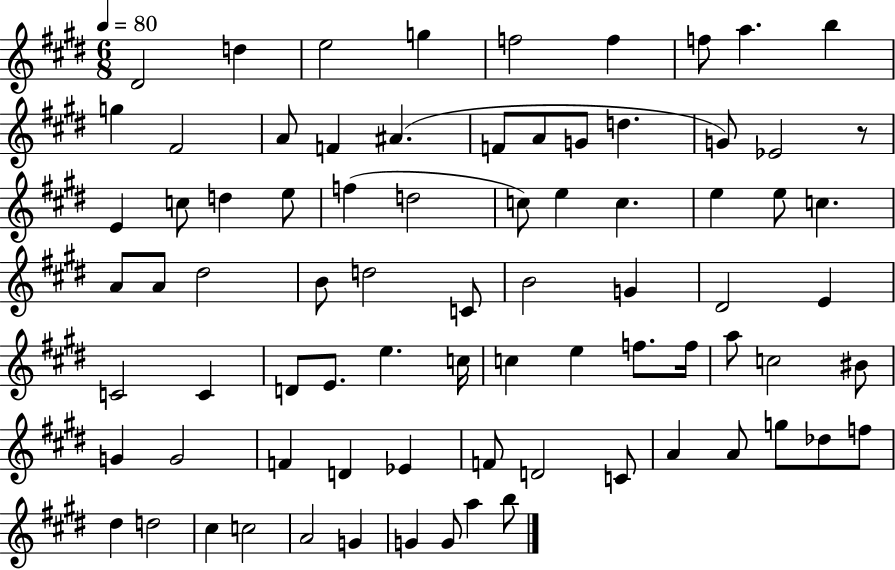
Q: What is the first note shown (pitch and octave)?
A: D#4